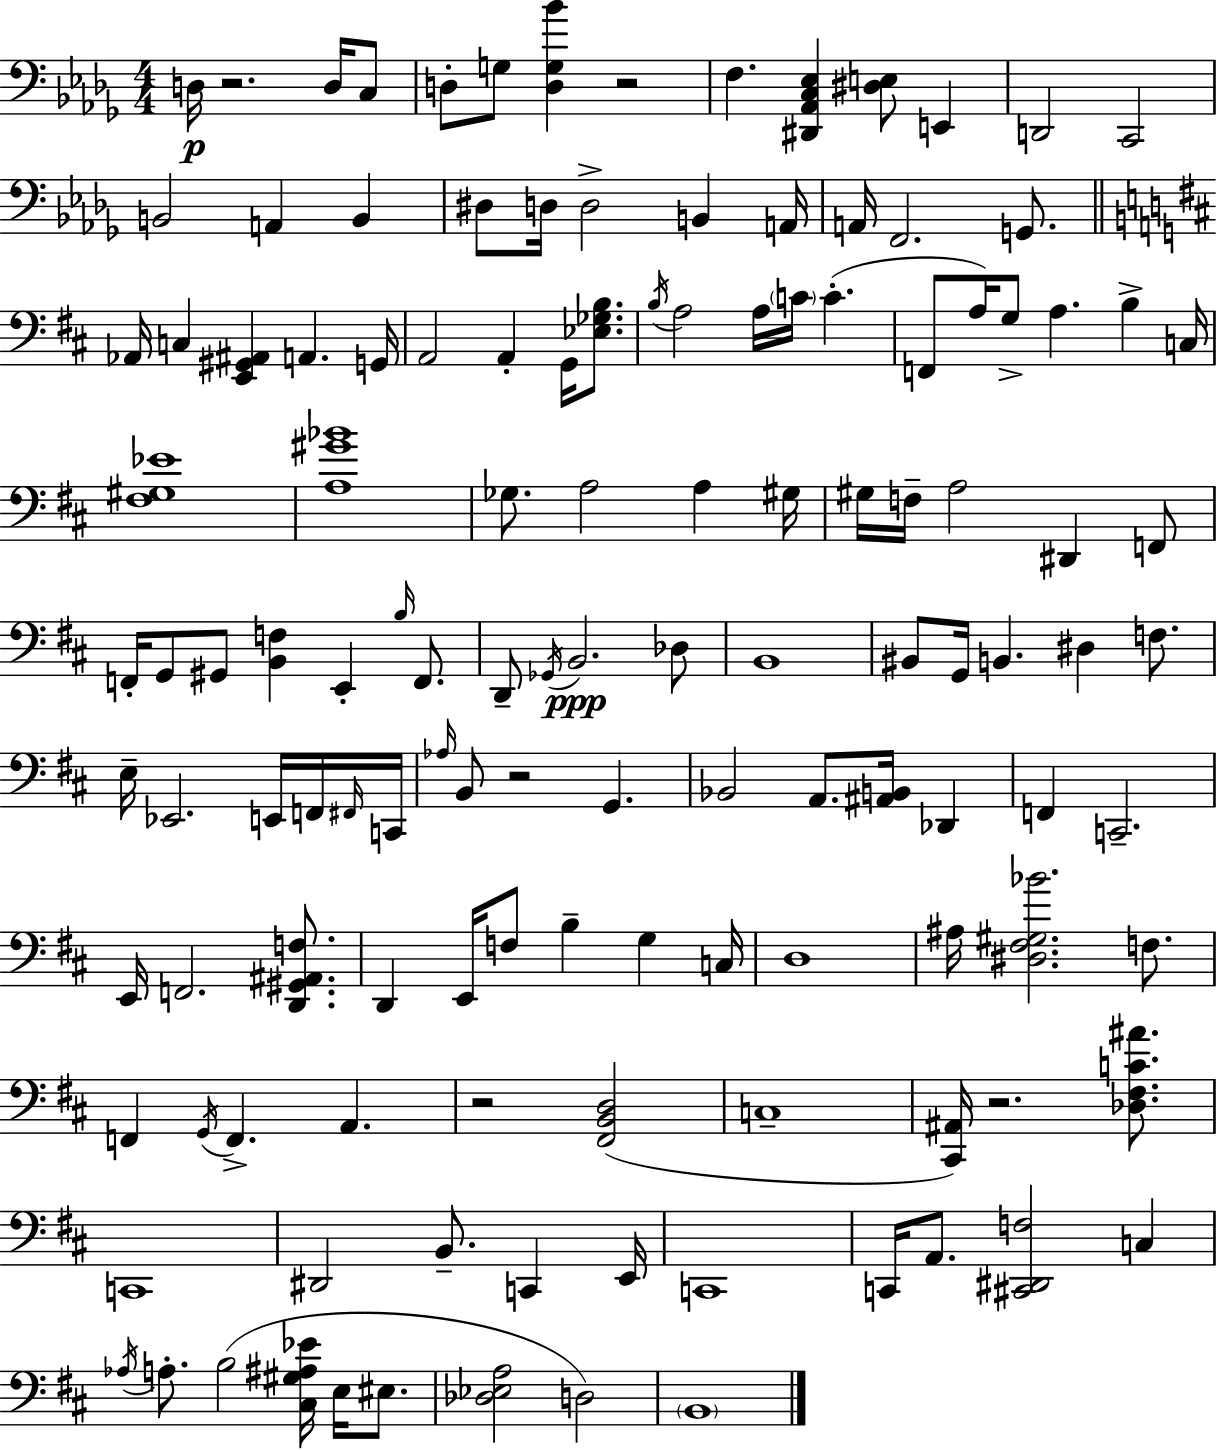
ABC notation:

X:1
T:
M:4/4
L:1/8
K:Bbm clef=bass
!p!=D,/2 z6 =D,/2 C, | .=D, =G, [=D,=G,B]2 z4 | F,3 [^D,,A,,C,E,]2 [^D,=E,] =E,,2 | =D,,4 C,,4 |
=B,,4 =A,,2 =B,,2 | ^D, =D,/2 !accent!=D,4 =B,,2 =A,,/2 | =A,,/2 F,,6 =G,,3/2 ||
K:D clef=bass
_A,,/2 =C,2 [E,,^G,,^A,,]2 =A,,3 =G,,/2 | A,,4 .A,,2 G,,/2 [_E,_G,B,]3/2 | {/B,/2} A,4 A,/2 =C/2 (.=C3 | =F,, A,/2) !accent!G, A,3 !accent!B,2 =C,/2 |
[F,^G,_E]8 | [A,^G_B]8 | _G,3/2 A,4 A,2 ^G,/2 | ^G,/2 !tenuto!=F,/2 A,4 ^D,,2 =F,, |
.=F,,/2 G,, ^G,, [B,,=F,]2 .E,,2 {B,/2} =F,,3/2 | !tenuto!D,, {/_G,,/2} !ppp!B,,6 _D, | B,,8 | ^B,, G,,/2 =B,,3 ^D,2 =F,3/2 |
!tenuto!E,/2 _E,,6 =E,,/2 =F,,/2 {^F,,/2} =C,,/2 | {_A,/2} B,, z4 G,,3 | _B,,4 A,,3/2 [^A,,=B,,]/2 _D,,2 | =F,,2 !tenuto!=C,,6 |
E,,/2 =F,,6 [D,,^G,,^A,,=F,]3/2 | D,,2 E,,/2 =F, !tenuto!B,2 G,2 =C,/2 | D,8 | ^A,/2 [^D,F,^G,_B]6 =F,3/2 |
=F,,2 {/G,,/2} !accent!=F,,3 A,,3 | z4 ([F,,B,,D,]4 | !tenuto!=C,8 | [C,,^A,,]/2) z6 [_D,F,=C^A]3/2 |
=C,,8 | ^D,,4 !tenuto!B,,3/2 =C,,2 E,,/2 | =C,,8 | =C,,/2 A,,3/2 [^C,,^D,,=F,]4 =C,2 |
{/_A,/2} .=A,3/2 (B,4 [C,^G,^A,_E]/2 =E,/2 ^E,3/2 | [_D,_E,A,]4 =D,4) | B,,8 |]